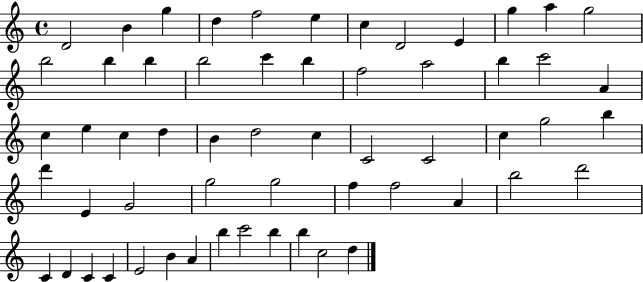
D4/h B4/q G5/q D5/q F5/h E5/q C5/q D4/h E4/q G5/q A5/q G5/h B5/h B5/q B5/q B5/h C6/q B5/q F5/h A5/h B5/q C6/h A4/q C5/q E5/q C5/q D5/q B4/q D5/h C5/q C4/h C4/h C5/q G5/h B5/q D6/q E4/q G4/h G5/h G5/h F5/q F5/h A4/q B5/h D6/h C4/q D4/q C4/q C4/q E4/h B4/q A4/q B5/q C6/h B5/q B5/q C5/h D5/q